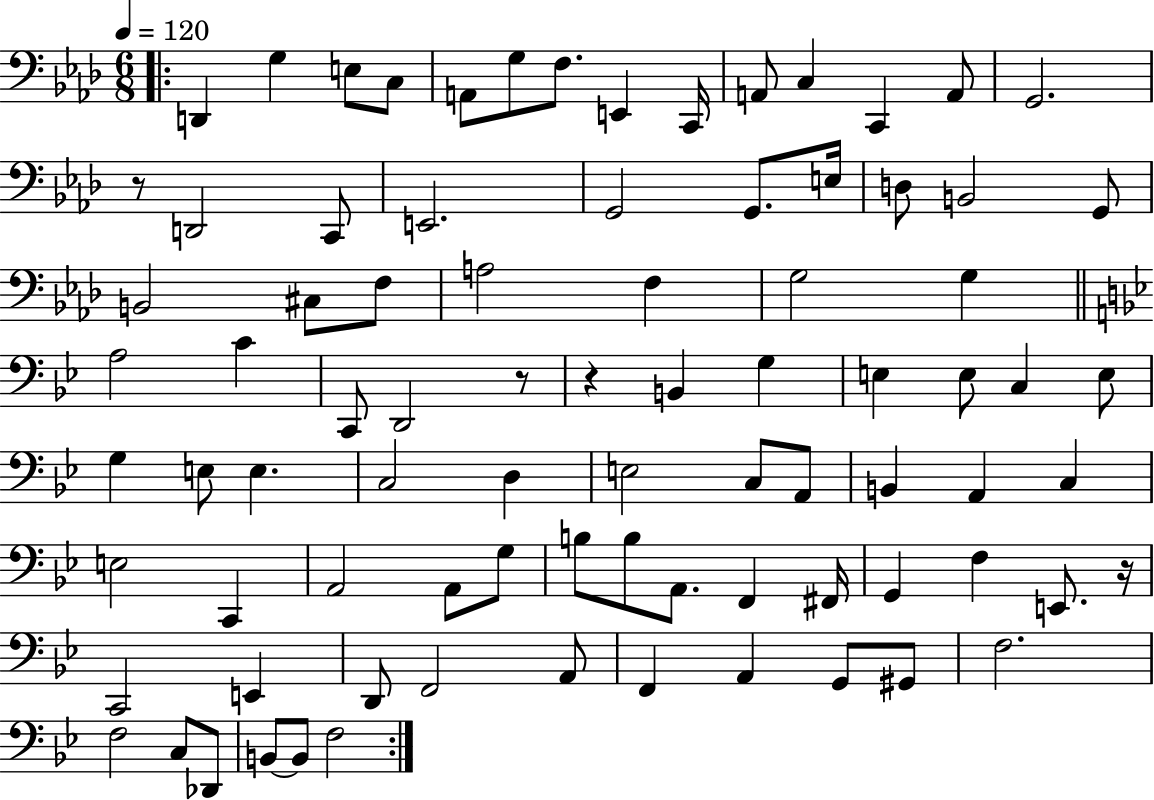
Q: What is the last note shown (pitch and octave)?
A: F3